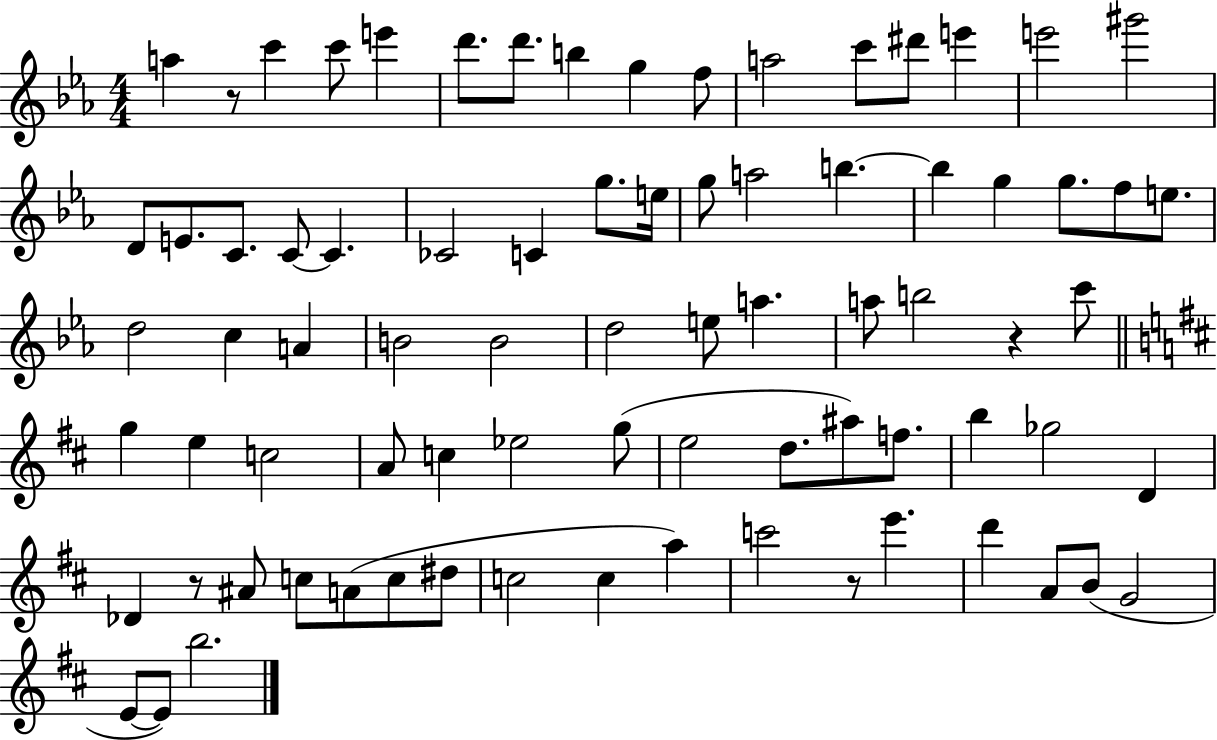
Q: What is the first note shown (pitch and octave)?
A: A5